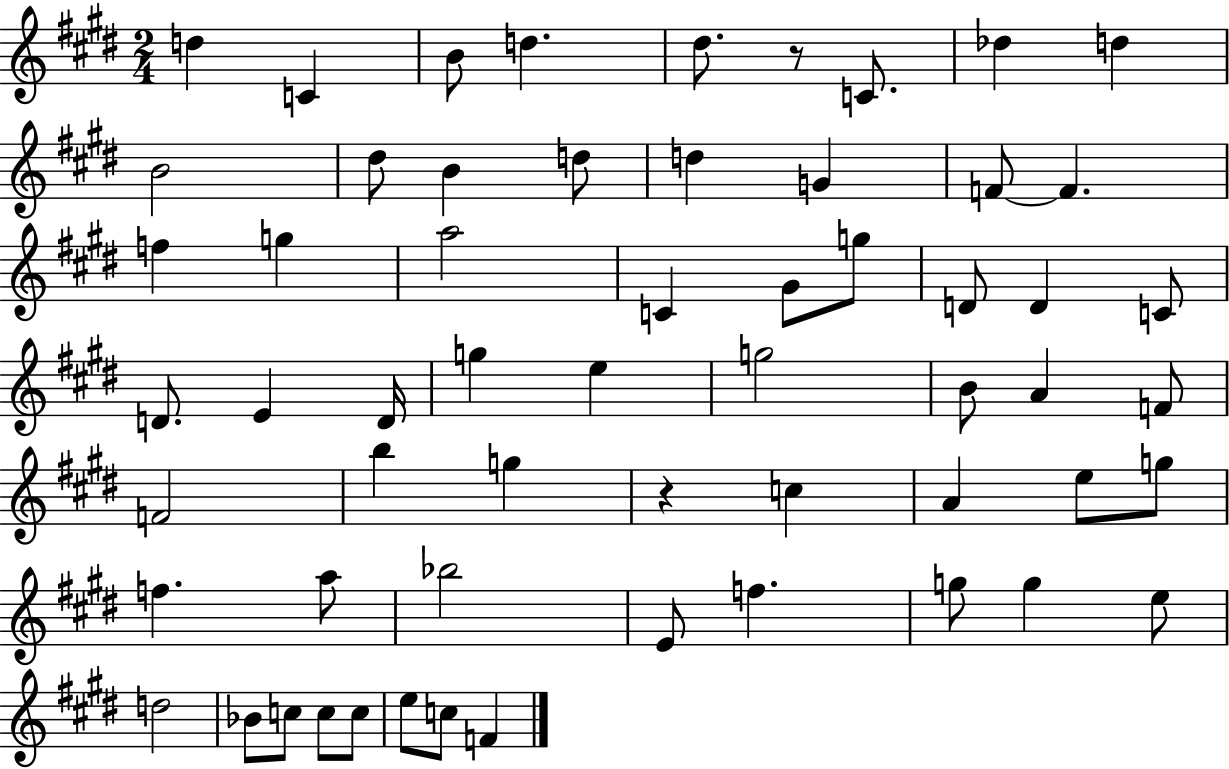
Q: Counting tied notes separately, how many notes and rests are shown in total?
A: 59